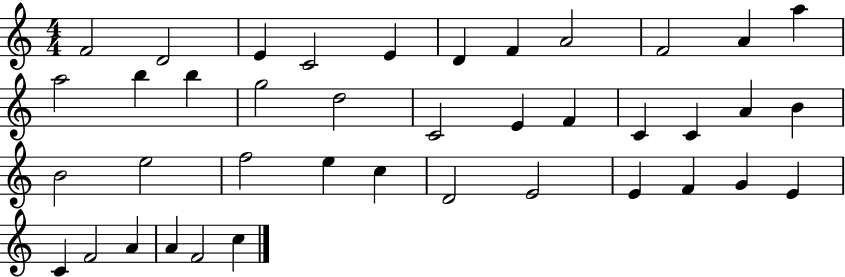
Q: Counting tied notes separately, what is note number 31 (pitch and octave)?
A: E4